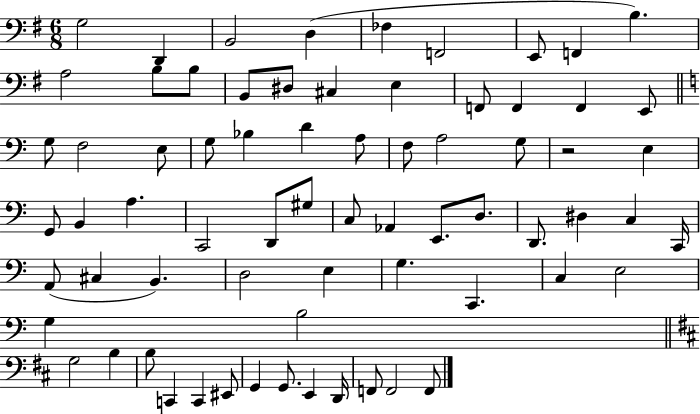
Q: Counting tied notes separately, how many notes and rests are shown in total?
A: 70